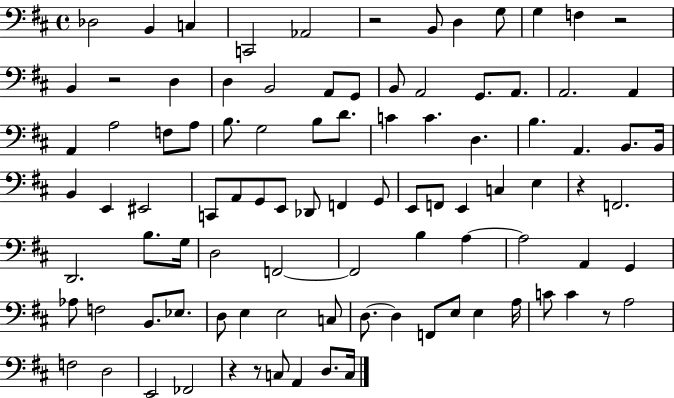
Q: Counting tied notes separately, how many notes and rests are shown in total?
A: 96